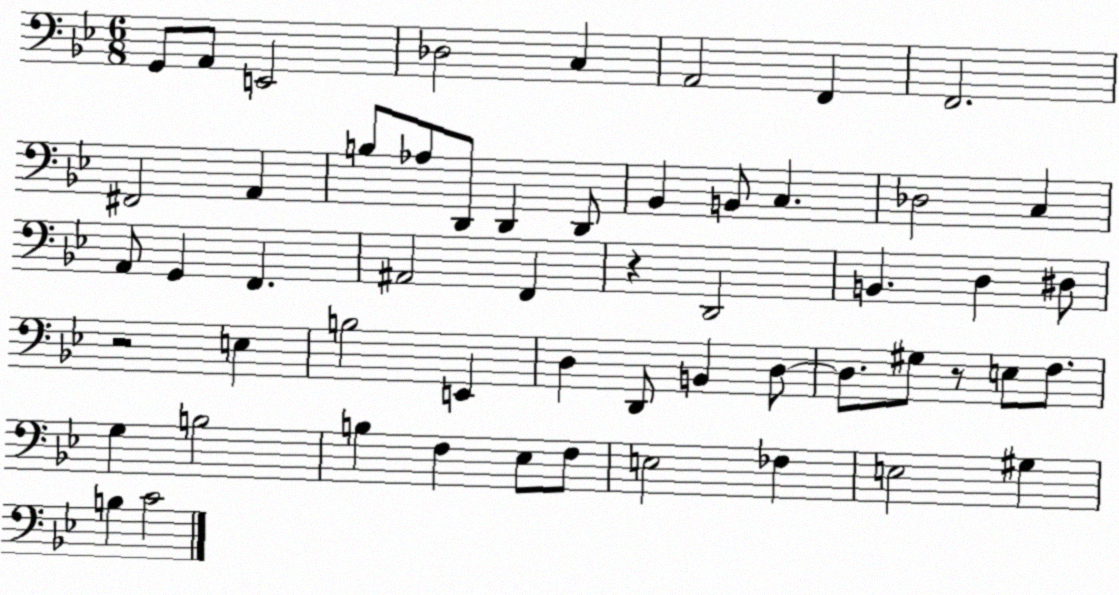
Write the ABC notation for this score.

X:1
T:
M:6/8
L:1/8
K:Bb clef=bass
G,, A,, =E,,4 | _D,4 C,2 | A,,4 F,,2 | F,,6 |
^F,,4 A,,2 | =B, _A, D,, D,,2 D,, | B,,2 =B,, C,3 | _D,4 C,2 |
A,, G,,2 F,,3 | ^A,,4 F,,2 | z2 D,,4 | =B,,3 D,2 ^D, |
z4 =E,2 | =B,4 =E,,2 | D,2 D,, =B,,2 D,- | D,3/2 ^G, z =E, F,3/2 |
G,2 =B,4 | =B,2 F,2 E, F, | =E,4 _F,2 | =E,4 ^G,2 |
=B,2 C4 |]